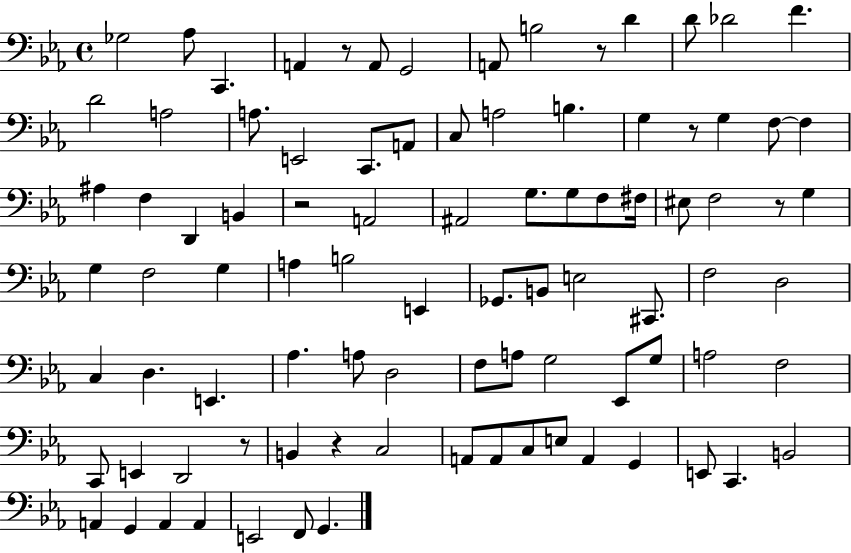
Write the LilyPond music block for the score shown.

{
  \clef bass
  \time 4/4
  \defaultTimeSignature
  \key ees \major
  ges2 aes8 c,4. | a,4 r8 a,8 g,2 | a,8 b2 r8 d'4 | d'8 des'2 f'4. | \break d'2 a2 | a8. e,2 c,8. a,8 | c8 a2 b4. | g4 r8 g4 f8~ f4 | \break ais4 f4 d,4 b,4 | r2 a,2 | ais,2 g8. g8 f8 fis16 | eis8 f2 r8 g4 | \break g4 f2 g4 | a4 b2 e,4 | ges,8. b,8 e2 cis,8. | f2 d2 | \break c4 d4. e,4. | aes4. a8 d2 | f8 a8 g2 ees,8 g8 | a2 f2 | \break c,8 e,4 d,2 r8 | b,4 r4 c2 | a,8 a,8 c8 e8 a,4 g,4 | e,8 c,4. b,2 | \break a,4 g,4 a,4 a,4 | e,2 f,8 g,4. | \bar "|."
}